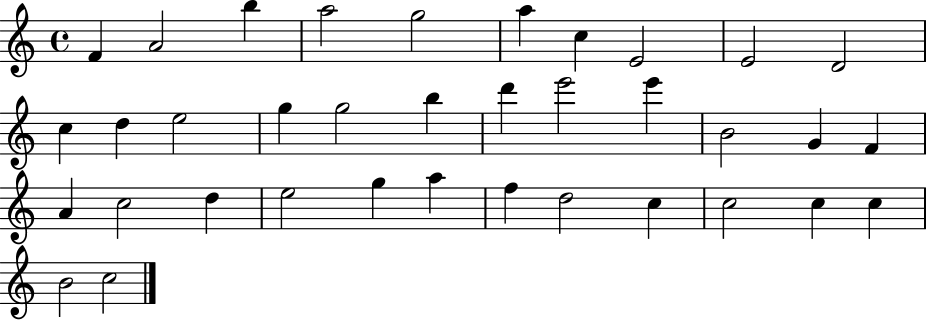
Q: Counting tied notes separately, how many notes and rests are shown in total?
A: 36